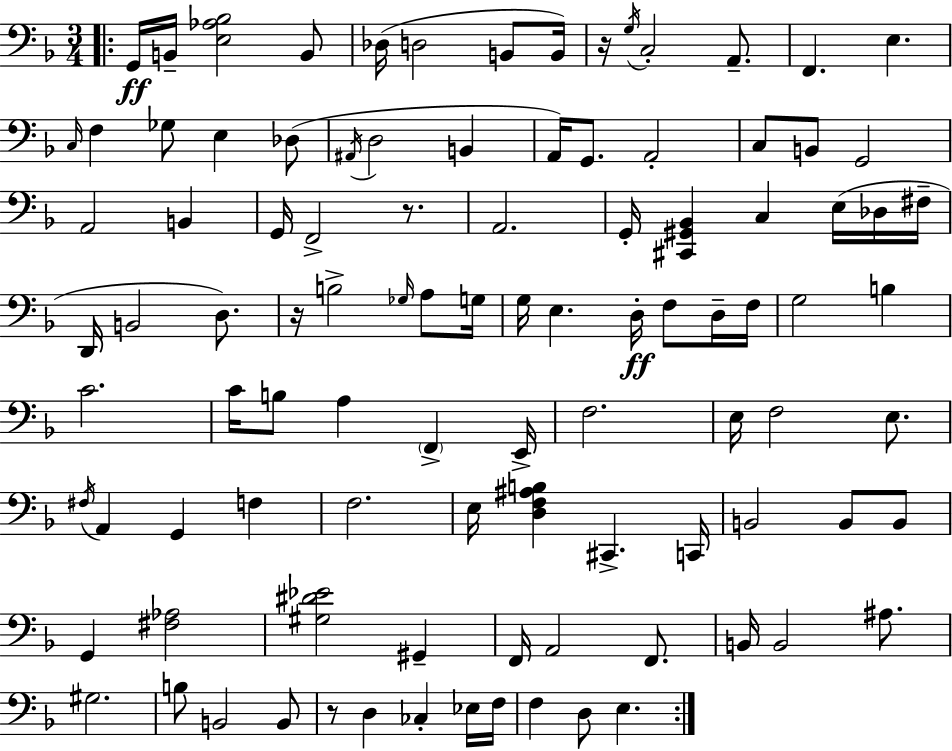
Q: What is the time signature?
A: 3/4